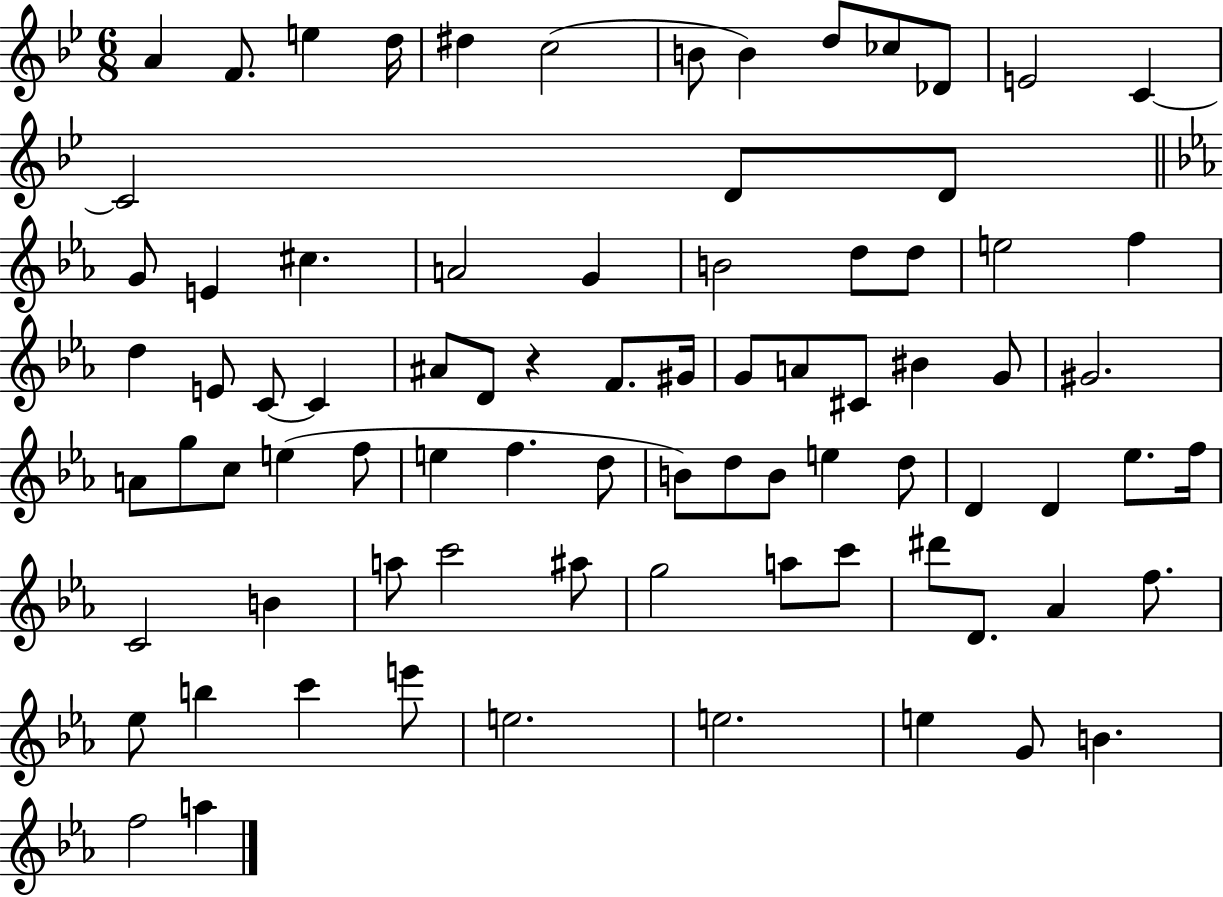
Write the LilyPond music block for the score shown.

{
  \clef treble
  \numericTimeSignature
  \time 6/8
  \key bes \major
  a'4 f'8. e''4 d''16 | dis''4 c''2( | b'8 b'4) d''8 ces''8 des'8 | e'2 c'4~ | \break c'2 d'8 d'8 | \bar "||" \break \key ees \major g'8 e'4 cis''4. | a'2 g'4 | b'2 d''8 d''8 | e''2 f''4 | \break d''4 e'8 c'8~ c'4 | ais'8 d'8 r4 f'8. gis'16 | g'8 a'8 cis'8 bis'4 g'8 | gis'2. | \break a'8 g''8 c''8 e''4( f''8 | e''4 f''4. d''8 | b'8) d''8 b'8 e''4 d''8 | d'4 d'4 ees''8. f''16 | \break c'2 b'4 | a''8 c'''2 ais''8 | g''2 a''8 c'''8 | dis'''8 d'8. aes'4 f''8. | \break ees''8 b''4 c'''4 e'''8 | e''2. | e''2. | e''4 g'8 b'4. | \break f''2 a''4 | \bar "|."
}